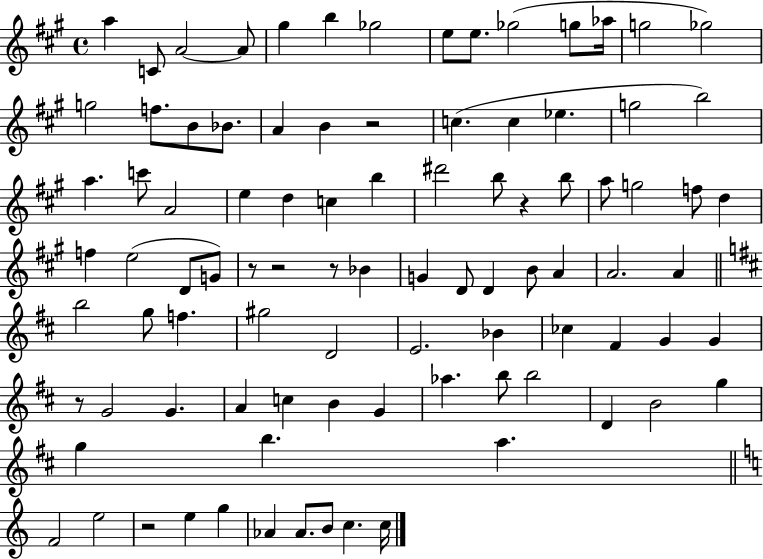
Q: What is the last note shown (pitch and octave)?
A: C5